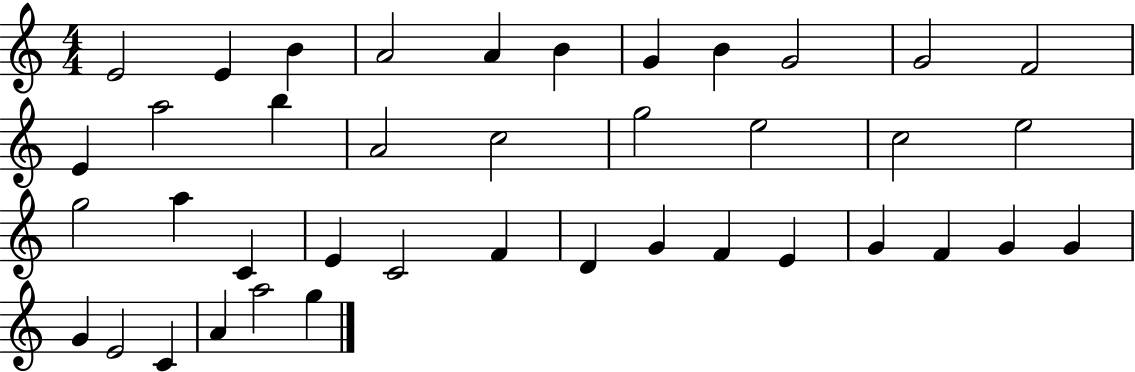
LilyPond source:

{
  \clef treble
  \numericTimeSignature
  \time 4/4
  \key c \major
  e'2 e'4 b'4 | a'2 a'4 b'4 | g'4 b'4 g'2 | g'2 f'2 | \break e'4 a''2 b''4 | a'2 c''2 | g''2 e''2 | c''2 e''2 | \break g''2 a''4 c'4 | e'4 c'2 f'4 | d'4 g'4 f'4 e'4 | g'4 f'4 g'4 g'4 | \break g'4 e'2 c'4 | a'4 a''2 g''4 | \bar "|."
}